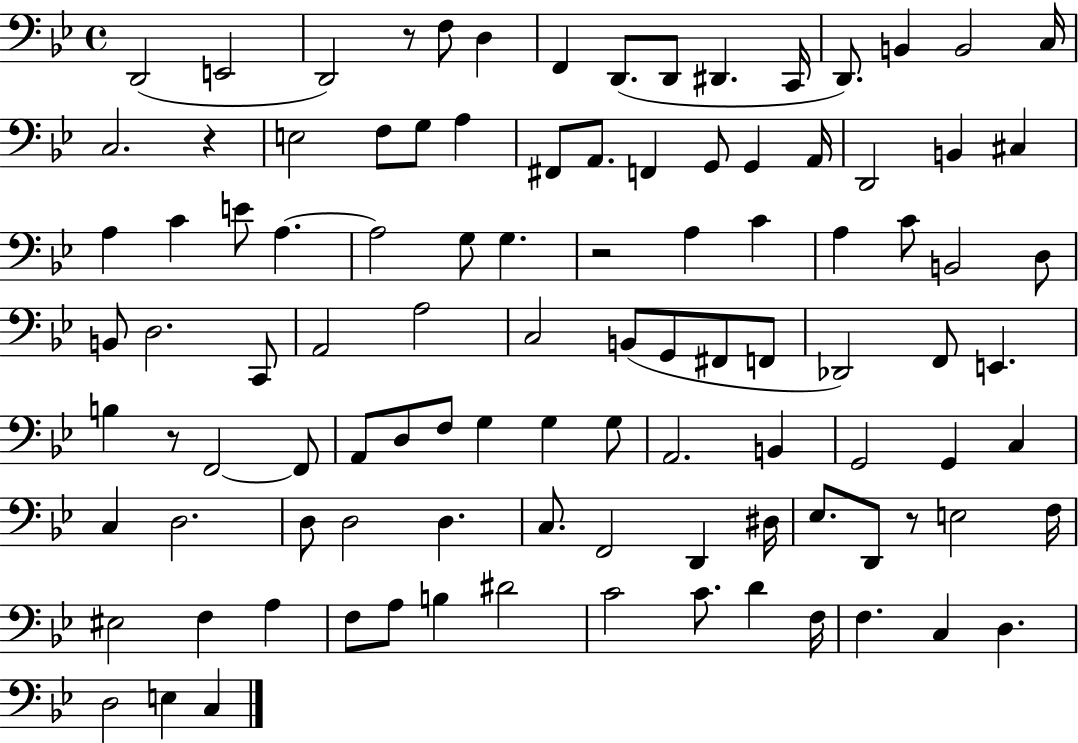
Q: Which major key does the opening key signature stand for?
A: Bb major